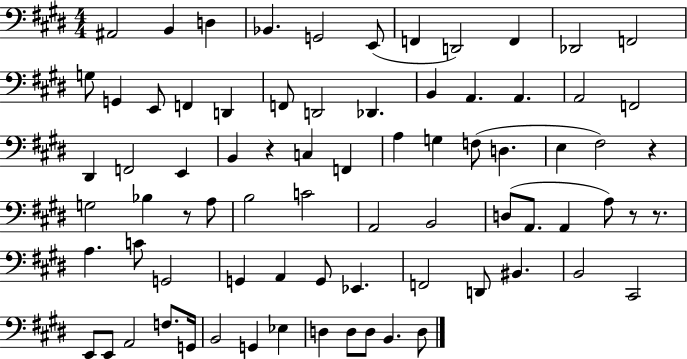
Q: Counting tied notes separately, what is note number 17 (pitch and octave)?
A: F2